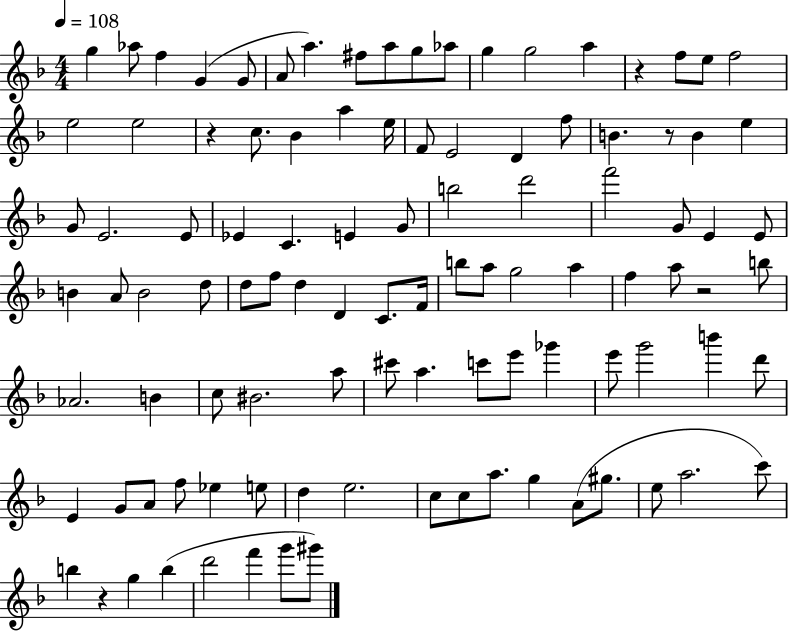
X:1
T:
M:4/4
L:1/8
Q:1/4=108
K:F
g2 _a f2 (G2 G | A a3) ^f a g _a | g2 g4 a2 | z2 f e f4 |
e4 e4 | z2 c3/2 B2 a2 e/2 | F E4 D2 f | =B3 z =B2 e2 |
G E6 E | _E2 C3 =E2 G | =b4 d'4 | f'4 G E2 E |
=B2 A =B4 d | d f d2 D2 C3/2 F/2 | =b a g4 a2 | f2 a z4 =b |
_A6 =B2 | c ^B6 a | ^c' a3 =c' e' _g'2 | e' g'4 =b'2 d' |
E2 G A f _e2 =e | d2 e6 | c c a3/2 g2 (A ^g3/2 | e a6 c') |
=b2 z2 g2 (=b2 | d'4 f'2 g' ^g') |]